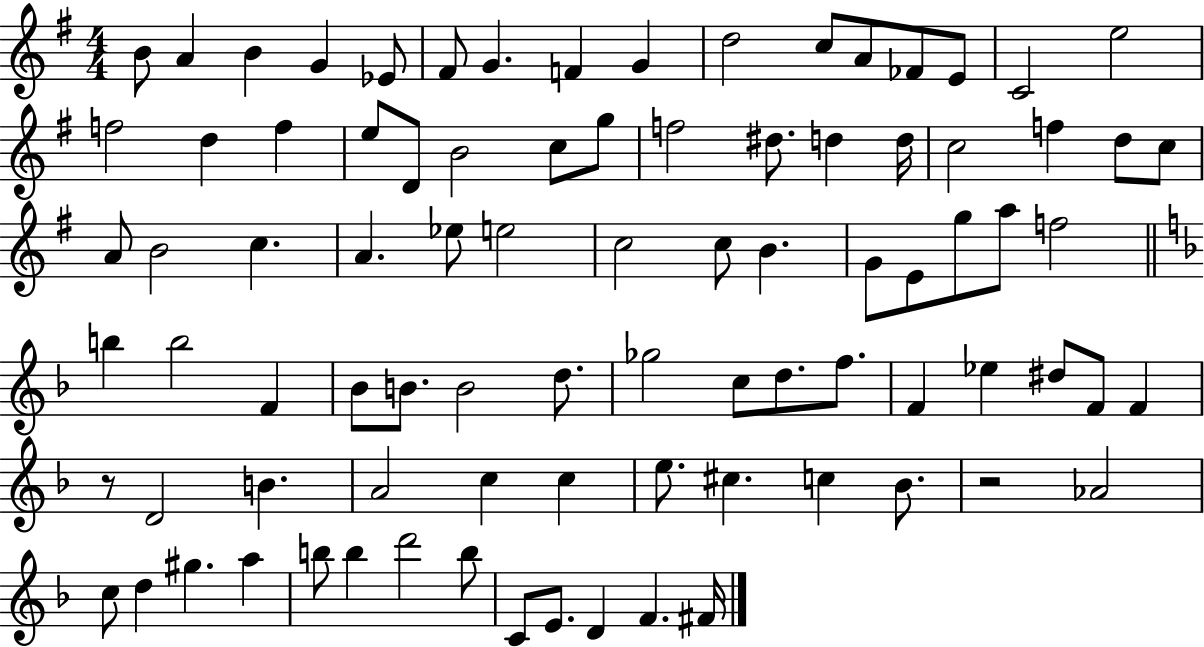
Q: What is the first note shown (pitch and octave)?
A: B4